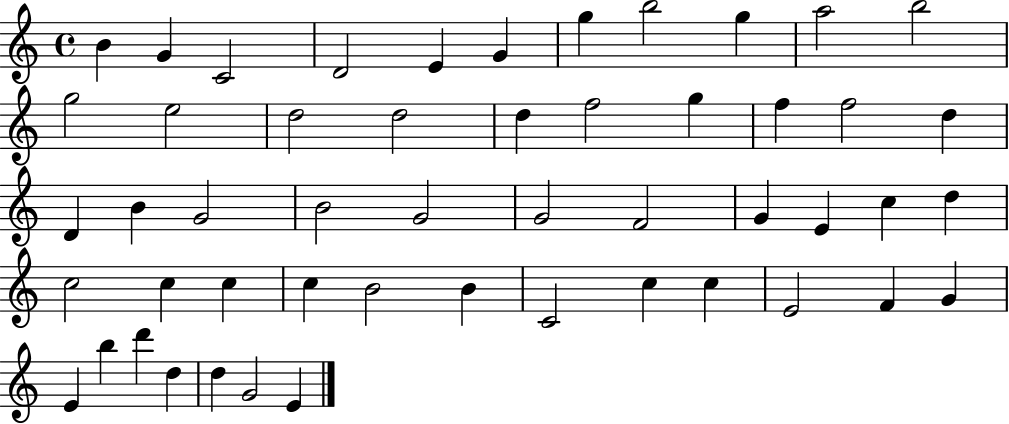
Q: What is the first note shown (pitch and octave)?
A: B4